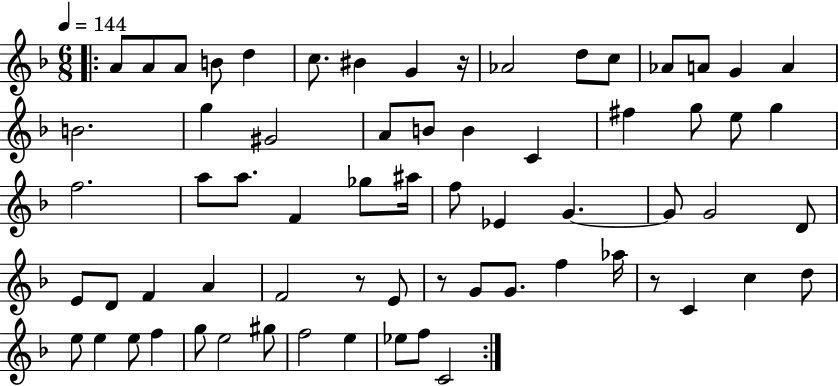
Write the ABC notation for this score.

X:1
T:
M:6/8
L:1/8
Q:1/4=144
K:F
|: A A A =B d2 | c3/2 ^B2 G2 z/2 | _A4 d c | _A =A G2 =A2 |
=B6 | g2 ^G4 | A =B =B2 C2 | ^f2 g e g2 |
f6 | a a3/2 F2 _g ^a/2 | f _E2 G3- | G G4 D |
E D F2 A2 | F4 z E | z G G3/2 f2 _a/2 | z C2 c2 d |
e e2 e f2 | g e4 ^g | f4 e2 | _e f C4 :|